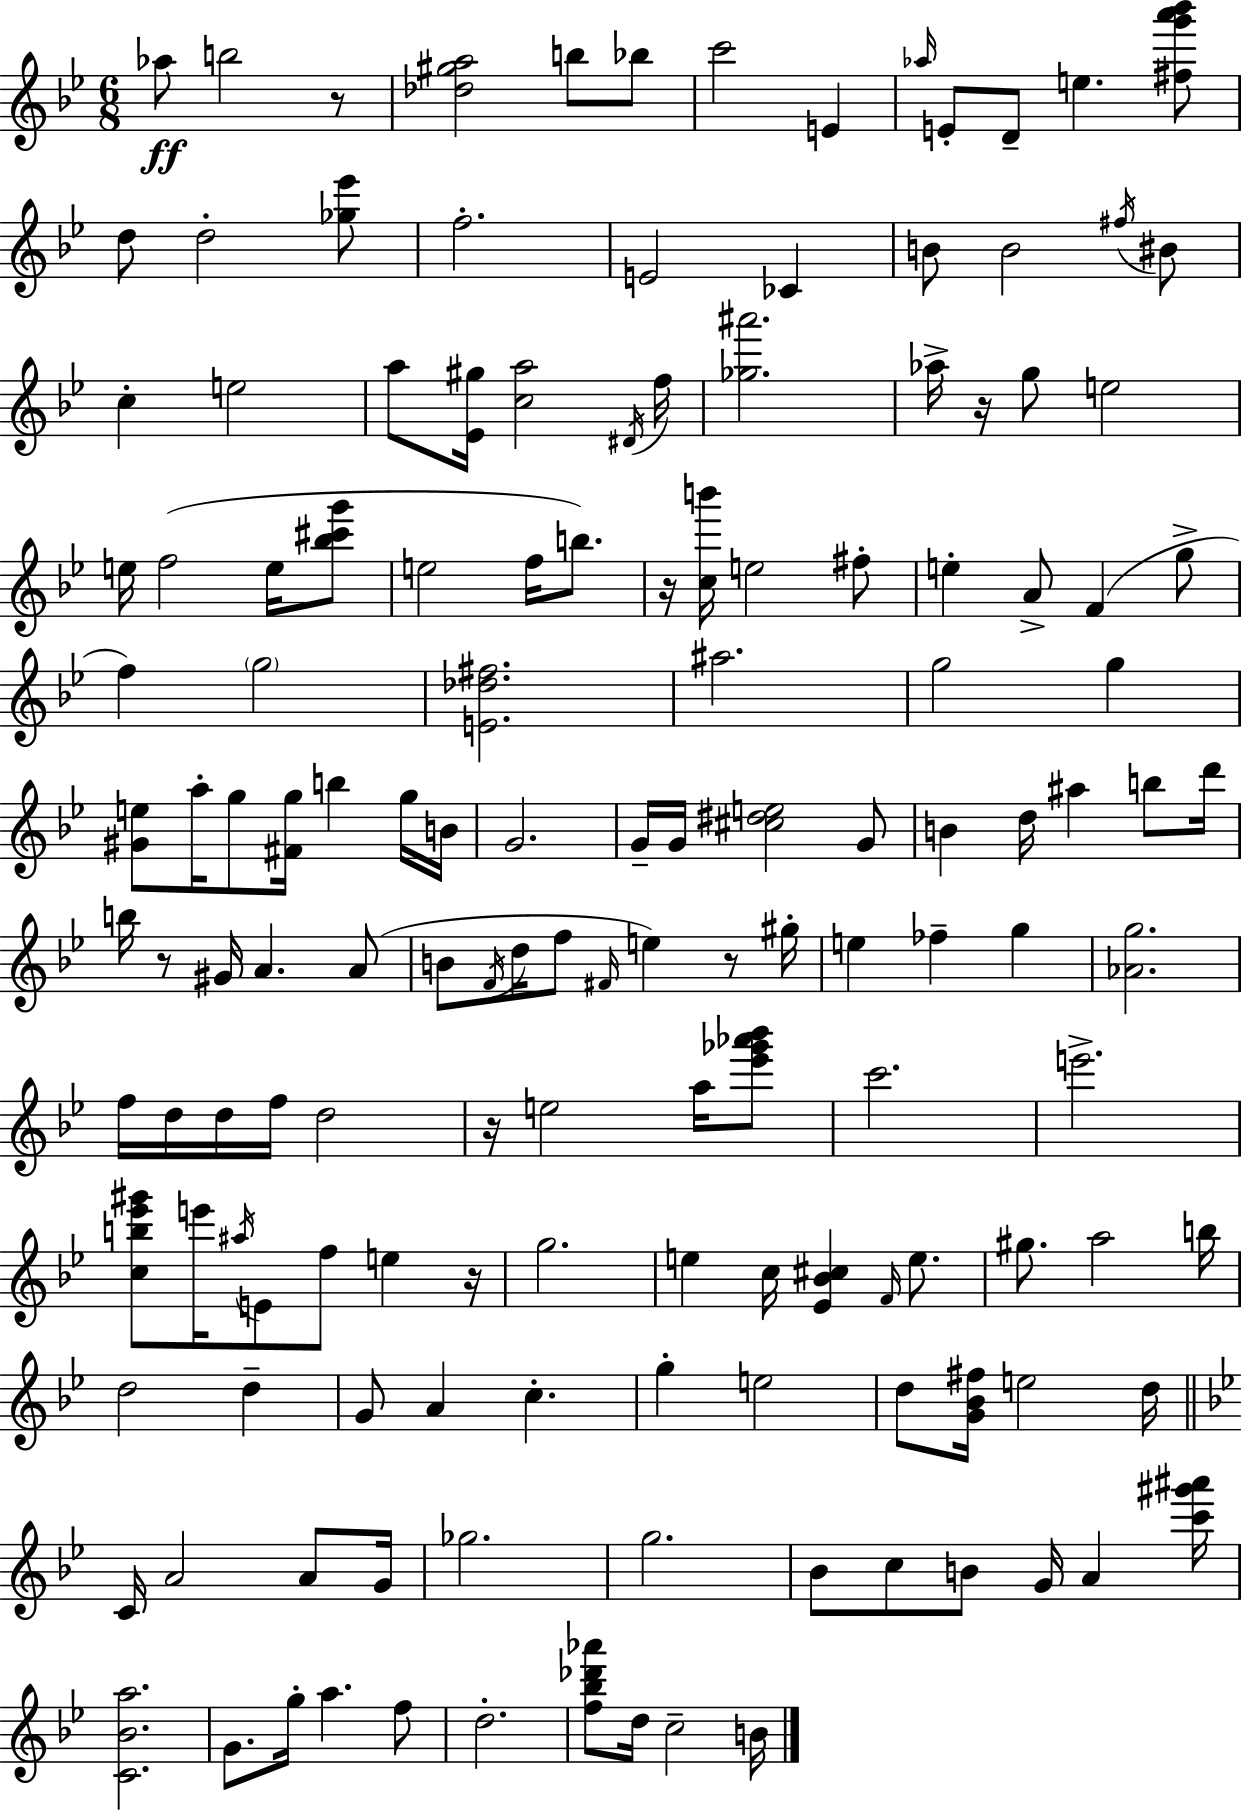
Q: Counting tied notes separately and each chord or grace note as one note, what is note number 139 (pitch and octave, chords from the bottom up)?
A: D5